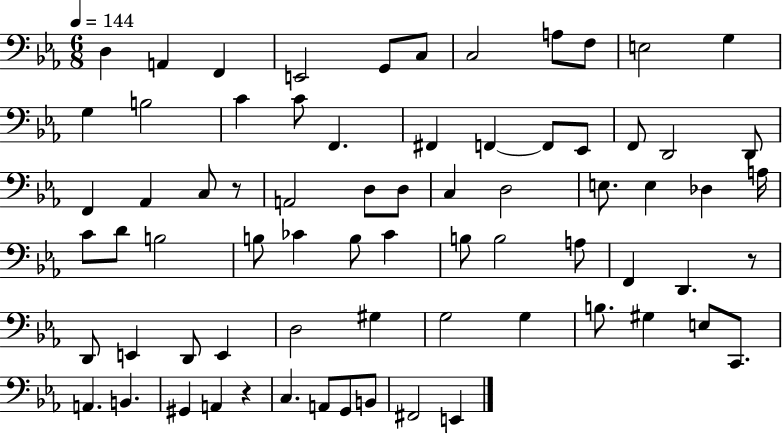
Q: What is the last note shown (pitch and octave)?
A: E2